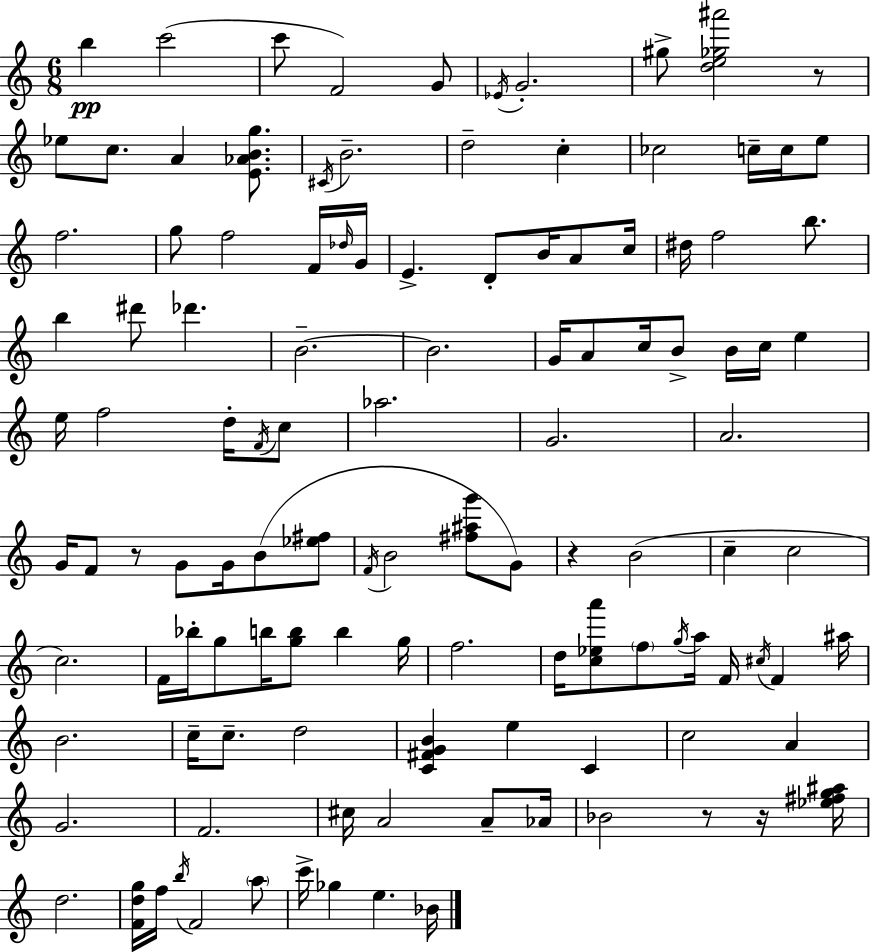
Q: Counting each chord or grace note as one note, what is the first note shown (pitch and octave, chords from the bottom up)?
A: B5